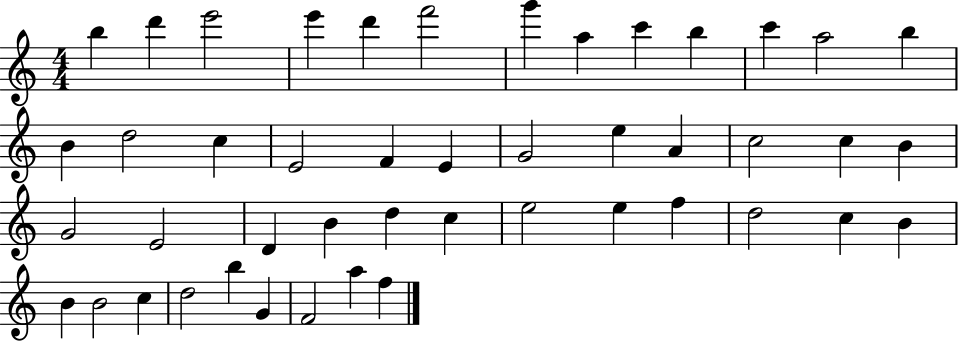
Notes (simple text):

B5/q D6/q E6/h E6/q D6/q F6/h G6/q A5/q C6/q B5/q C6/q A5/h B5/q B4/q D5/h C5/q E4/h F4/q E4/q G4/h E5/q A4/q C5/h C5/q B4/q G4/h E4/h D4/q B4/q D5/q C5/q E5/h E5/q F5/q D5/h C5/q B4/q B4/q B4/h C5/q D5/h B5/q G4/q F4/h A5/q F5/q